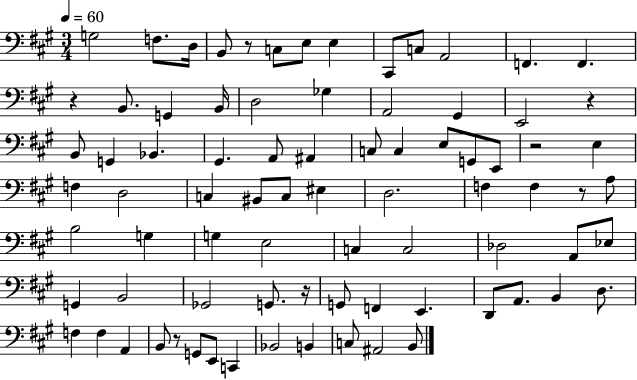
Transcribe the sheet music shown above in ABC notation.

X:1
T:
M:3/4
L:1/8
Q:1/4=60
K:A clef=bass
=G,4 =F,3/2 D,/2 | B,, z =C, E, E,2 | C,, =C, A,,4 | =F,,3 =F,,3 |
z2 B,,3/2 =G,,2 B,,/2 | D,4 _G,2 | A,,4 G,,2 | E,,4 z2 |
B,, =G,,2 _B,,3 | G,,3 A,, ^A,,2 | =C, =C,2 E, =G,, E,, | z4 E,2 |
=F,2 D,4 | =C,2 ^B,, =C, ^E,2 | D,6 | =F,2 =F,2 z A, |
B,4 =G,2 | =G,2 E,4 | =C,2 =C,4 | _D,4 A,, _E, |
=G,,2 B,,4 | _G,,4 =G,,3/2 z/2 | =G,, =F,,2 E,,3 | D,, A,,3/2 B,,2 D,3/2 |
=F,2 =F,2 A,,2 | B,, z =G,, E,, =C,,2 | _B,,4 =B,,2 | =C, ^A,,4 B,, |]